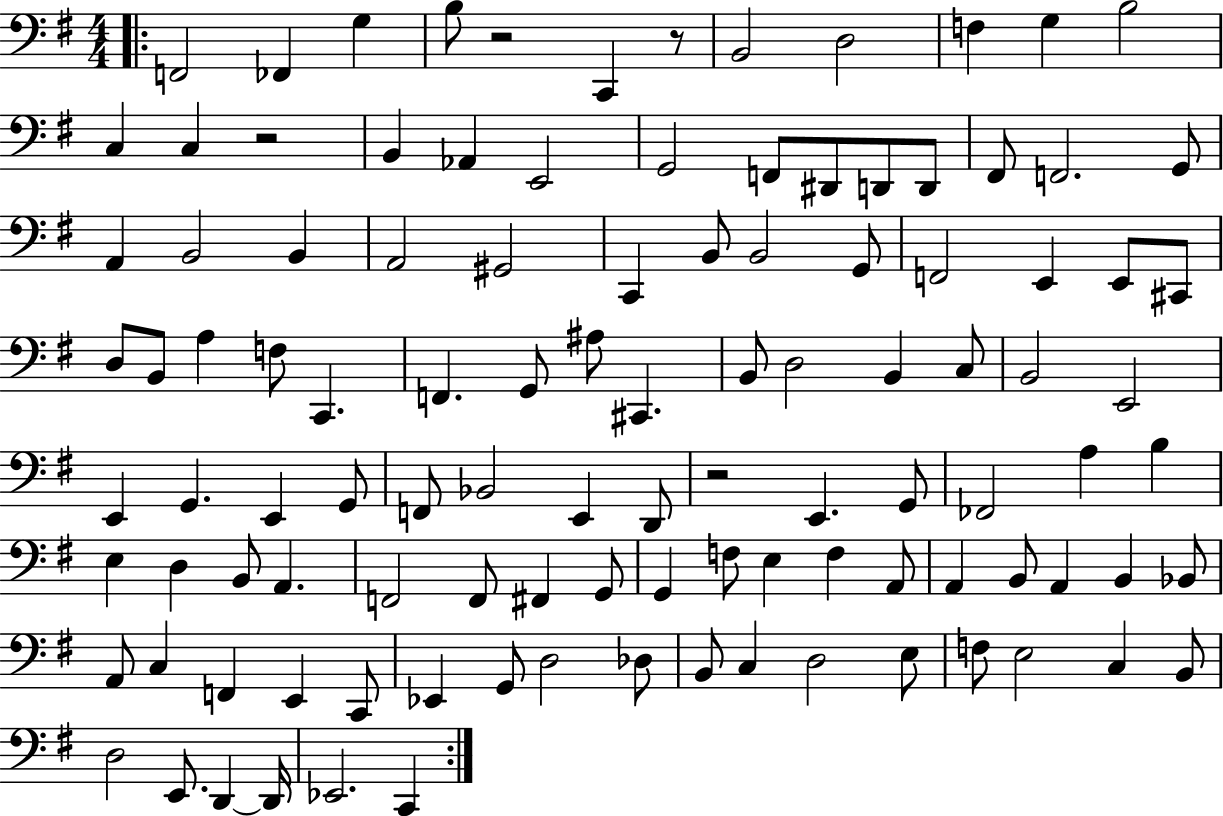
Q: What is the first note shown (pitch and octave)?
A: F2